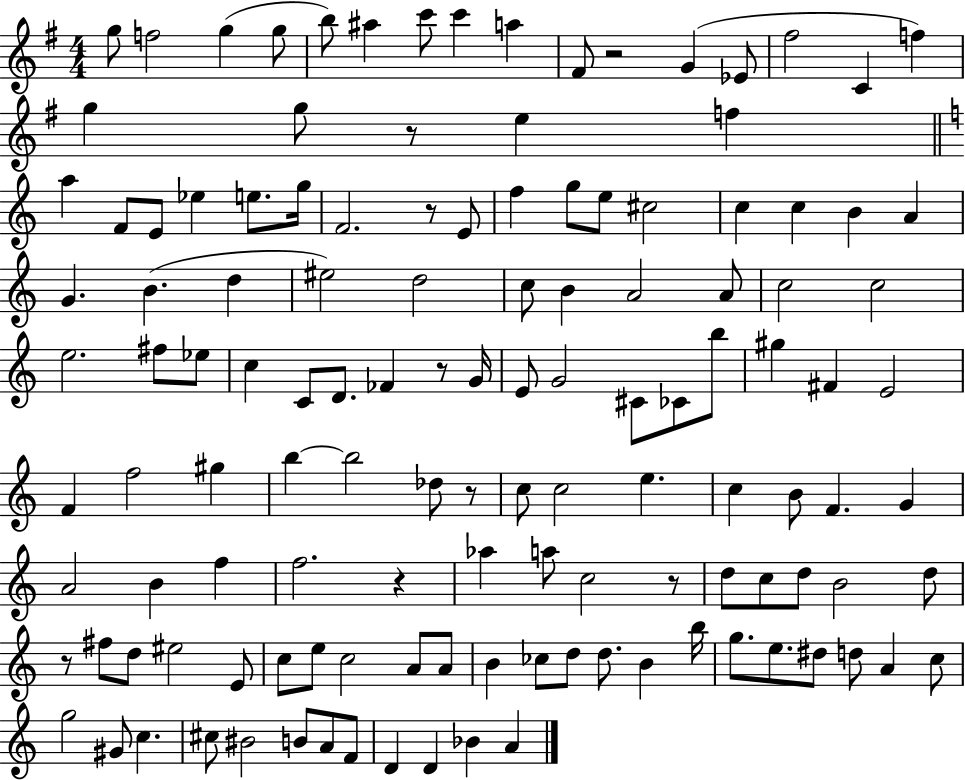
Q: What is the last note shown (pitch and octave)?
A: A4